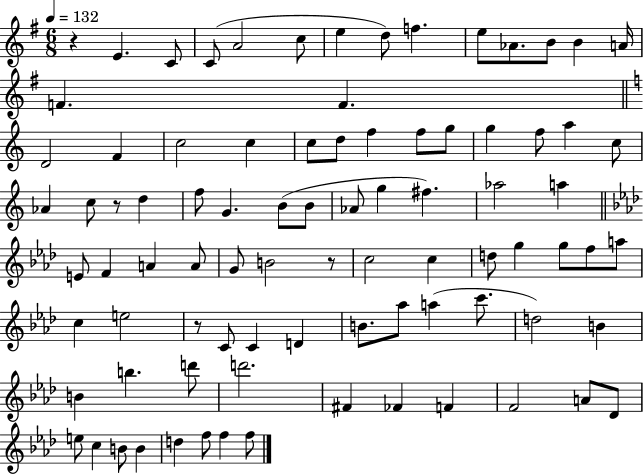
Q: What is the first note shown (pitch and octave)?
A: E4